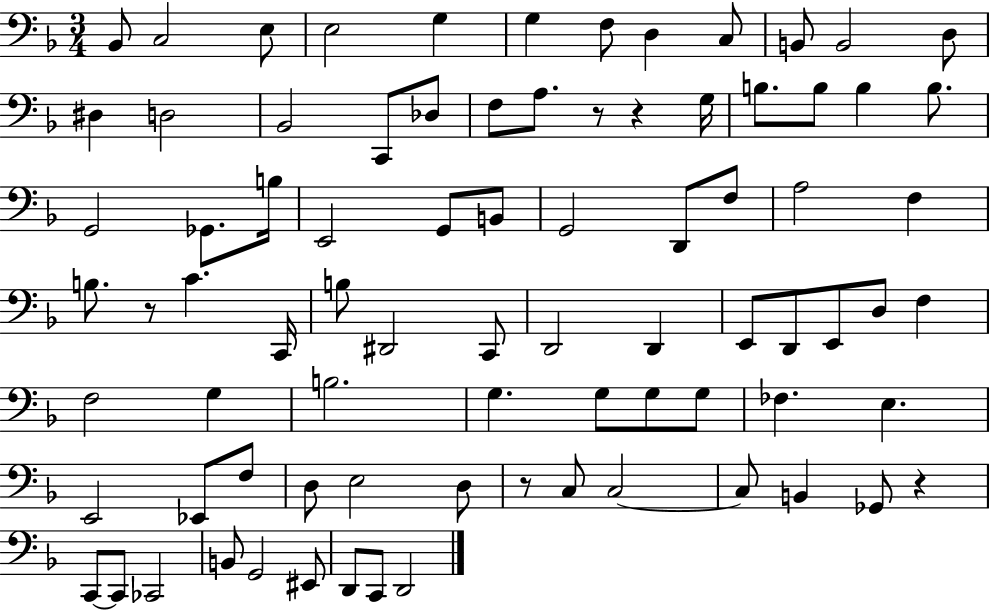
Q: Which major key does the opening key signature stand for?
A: F major